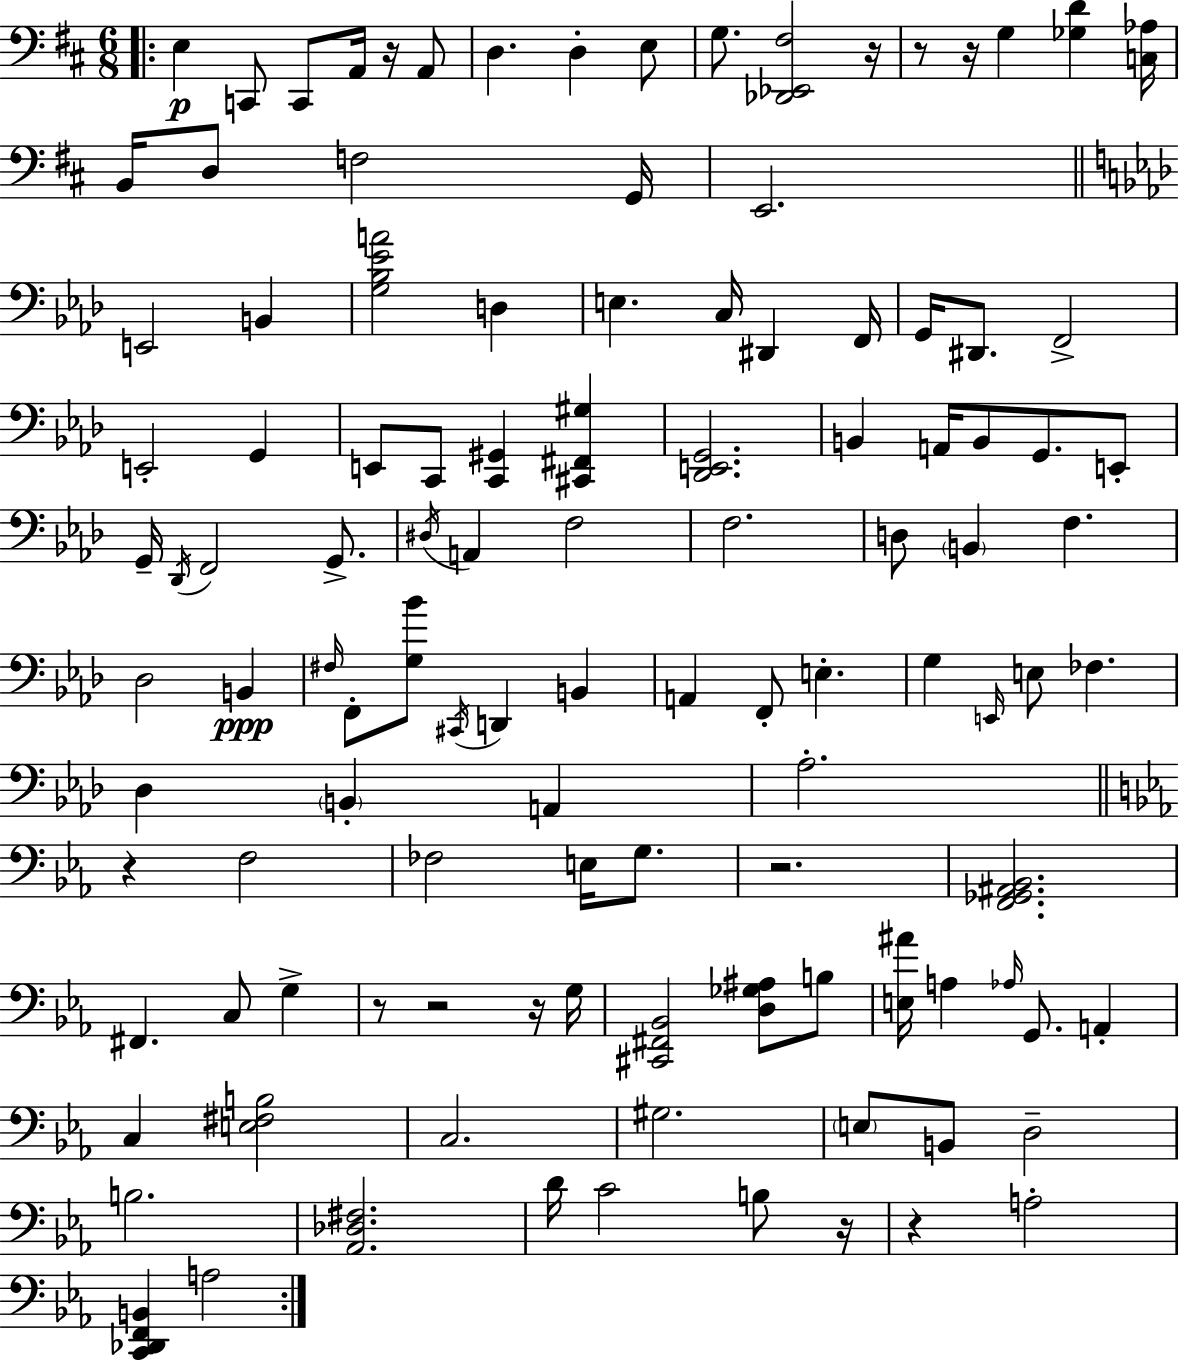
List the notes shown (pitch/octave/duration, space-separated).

E3/q C2/e C2/e A2/s R/s A2/e D3/q. D3/q E3/e G3/e. [Db2,Eb2,F#3]/h R/s R/e R/s G3/q [Gb3,D4]/q [C3,Ab3]/s B2/s D3/e F3/h G2/s E2/h. E2/h B2/q [G3,Bb3,Eb4,A4]/h D3/q E3/q. C3/s D#2/q F2/s G2/s D#2/e. F2/h E2/h G2/q E2/e C2/e [C2,G#2]/q [C#2,F#2,G#3]/q [Db2,E2,G2]/h. B2/q A2/s B2/e G2/e. E2/e G2/s {Db2/s} F2/h G2/e. {D#3/s} A2/q F3/h F3/h. D3/e B2/q F3/q. Db3/h B2/q {F#3/s} F2/e [G3,Bb4]/e {C#2/s} D2/q B2/q A2/q F2/e E3/q. G3/q {E2/s} E3/e Fb3/q. Db3/q B2/q A2/q Ab3/h. R/q F3/h Fb3/h E3/s G3/e. R/h. [F2,Gb2,A#2,Bb2]/h. F#2/q. C3/e G3/q R/e R/h R/s G3/s [C#2,F#2,Bb2]/h [D3,Gb3,A#3]/e B3/e [E3,A#4]/s A3/q {Ab3/s} G2/e. A2/q C3/q [E3,F#3,B3]/h C3/h. G#3/h. E3/e B2/e D3/h B3/h. [Ab2,Db3,F#3]/h. D4/s C4/h B3/e R/s R/q A3/h [C2,Db2,F2,B2]/q A3/h